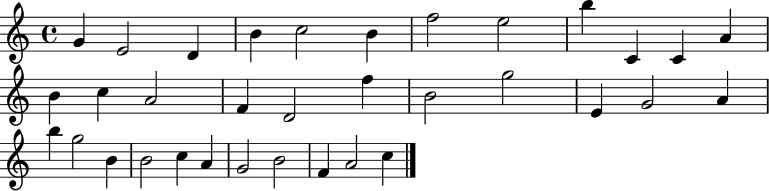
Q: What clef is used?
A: treble